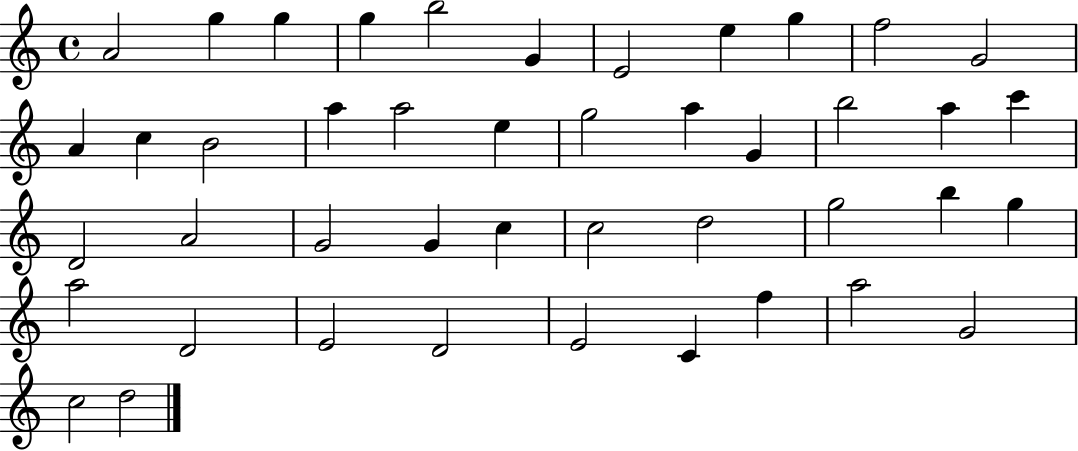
{
  \clef treble
  \time 4/4
  \defaultTimeSignature
  \key c \major
  a'2 g''4 g''4 | g''4 b''2 g'4 | e'2 e''4 g''4 | f''2 g'2 | \break a'4 c''4 b'2 | a''4 a''2 e''4 | g''2 a''4 g'4 | b''2 a''4 c'''4 | \break d'2 a'2 | g'2 g'4 c''4 | c''2 d''2 | g''2 b''4 g''4 | \break a''2 d'2 | e'2 d'2 | e'2 c'4 f''4 | a''2 g'2 | \break c''2 d''2 | \bar "|."
}